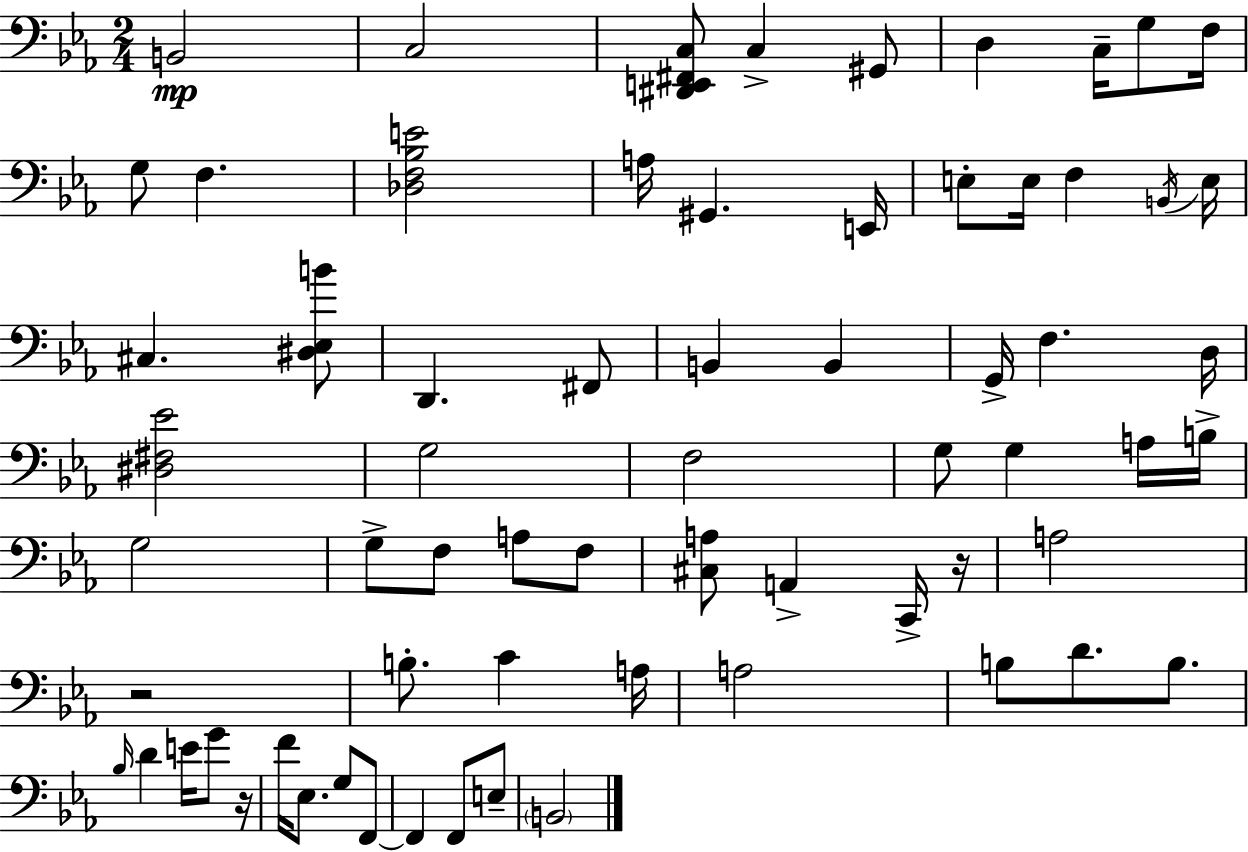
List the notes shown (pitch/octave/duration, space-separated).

B2/h C3/h [D#2,E2,F#2,C3]/e C3/q G#2/e D3/q C3/s G3/e F3/s G3/e F3/q. [Db3,F3,Bb3,E4]/h A3/s G#2/q. E2/s E3/e E3/s F3/q {B2/s} E3/s C#3/q. [D#3,Eb3,B4]/e D2/q. F#2/e B2/q B2/q G2/s F3/q. D3/s [D#3,F#3,Eb4]/h G3/h F3/h G3/e G3/q A3/s B3/s G3/h G3/e F3/e A3/e F3/e [C#3,A3]/e A2/q C2/s R/s A3/h R/h B3/e. C4/q A3/s A3/h B3/e D4/e. B3/e. {Bb3/s} D4/q E4/s G4/e R/s F4/s Eb3/e. G3/e F2/e F2/q F2/e E3/e B2/h